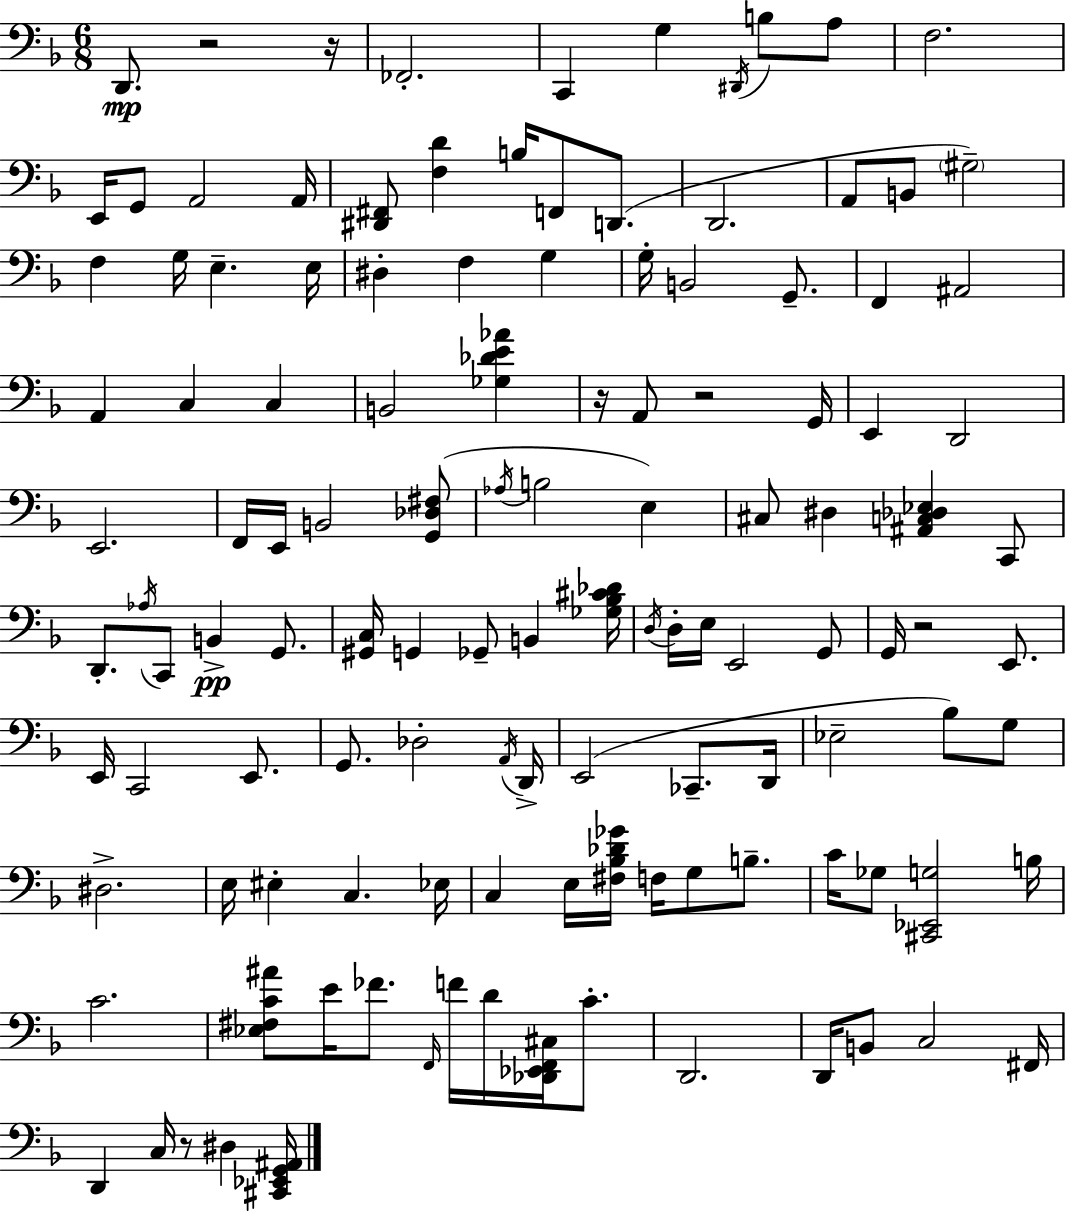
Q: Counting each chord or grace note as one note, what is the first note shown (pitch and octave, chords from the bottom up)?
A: D2